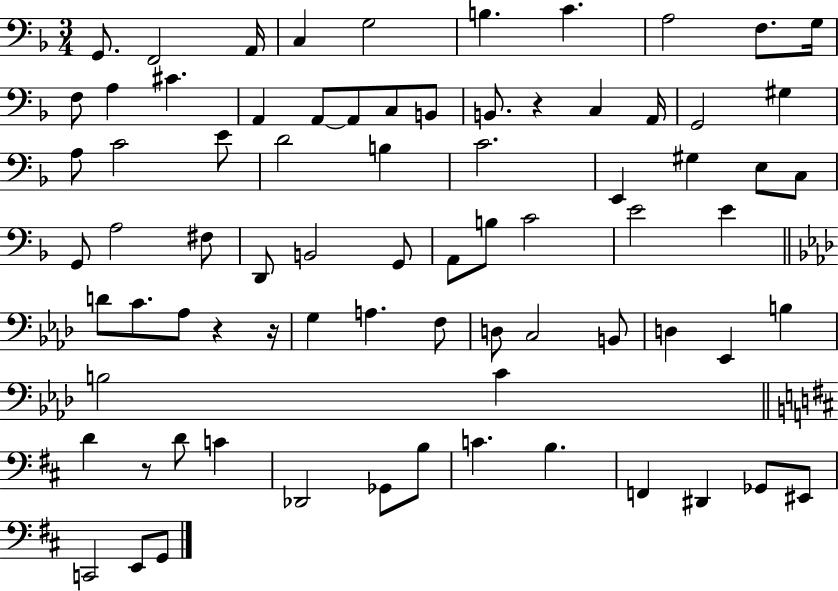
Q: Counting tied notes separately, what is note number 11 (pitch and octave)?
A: F3